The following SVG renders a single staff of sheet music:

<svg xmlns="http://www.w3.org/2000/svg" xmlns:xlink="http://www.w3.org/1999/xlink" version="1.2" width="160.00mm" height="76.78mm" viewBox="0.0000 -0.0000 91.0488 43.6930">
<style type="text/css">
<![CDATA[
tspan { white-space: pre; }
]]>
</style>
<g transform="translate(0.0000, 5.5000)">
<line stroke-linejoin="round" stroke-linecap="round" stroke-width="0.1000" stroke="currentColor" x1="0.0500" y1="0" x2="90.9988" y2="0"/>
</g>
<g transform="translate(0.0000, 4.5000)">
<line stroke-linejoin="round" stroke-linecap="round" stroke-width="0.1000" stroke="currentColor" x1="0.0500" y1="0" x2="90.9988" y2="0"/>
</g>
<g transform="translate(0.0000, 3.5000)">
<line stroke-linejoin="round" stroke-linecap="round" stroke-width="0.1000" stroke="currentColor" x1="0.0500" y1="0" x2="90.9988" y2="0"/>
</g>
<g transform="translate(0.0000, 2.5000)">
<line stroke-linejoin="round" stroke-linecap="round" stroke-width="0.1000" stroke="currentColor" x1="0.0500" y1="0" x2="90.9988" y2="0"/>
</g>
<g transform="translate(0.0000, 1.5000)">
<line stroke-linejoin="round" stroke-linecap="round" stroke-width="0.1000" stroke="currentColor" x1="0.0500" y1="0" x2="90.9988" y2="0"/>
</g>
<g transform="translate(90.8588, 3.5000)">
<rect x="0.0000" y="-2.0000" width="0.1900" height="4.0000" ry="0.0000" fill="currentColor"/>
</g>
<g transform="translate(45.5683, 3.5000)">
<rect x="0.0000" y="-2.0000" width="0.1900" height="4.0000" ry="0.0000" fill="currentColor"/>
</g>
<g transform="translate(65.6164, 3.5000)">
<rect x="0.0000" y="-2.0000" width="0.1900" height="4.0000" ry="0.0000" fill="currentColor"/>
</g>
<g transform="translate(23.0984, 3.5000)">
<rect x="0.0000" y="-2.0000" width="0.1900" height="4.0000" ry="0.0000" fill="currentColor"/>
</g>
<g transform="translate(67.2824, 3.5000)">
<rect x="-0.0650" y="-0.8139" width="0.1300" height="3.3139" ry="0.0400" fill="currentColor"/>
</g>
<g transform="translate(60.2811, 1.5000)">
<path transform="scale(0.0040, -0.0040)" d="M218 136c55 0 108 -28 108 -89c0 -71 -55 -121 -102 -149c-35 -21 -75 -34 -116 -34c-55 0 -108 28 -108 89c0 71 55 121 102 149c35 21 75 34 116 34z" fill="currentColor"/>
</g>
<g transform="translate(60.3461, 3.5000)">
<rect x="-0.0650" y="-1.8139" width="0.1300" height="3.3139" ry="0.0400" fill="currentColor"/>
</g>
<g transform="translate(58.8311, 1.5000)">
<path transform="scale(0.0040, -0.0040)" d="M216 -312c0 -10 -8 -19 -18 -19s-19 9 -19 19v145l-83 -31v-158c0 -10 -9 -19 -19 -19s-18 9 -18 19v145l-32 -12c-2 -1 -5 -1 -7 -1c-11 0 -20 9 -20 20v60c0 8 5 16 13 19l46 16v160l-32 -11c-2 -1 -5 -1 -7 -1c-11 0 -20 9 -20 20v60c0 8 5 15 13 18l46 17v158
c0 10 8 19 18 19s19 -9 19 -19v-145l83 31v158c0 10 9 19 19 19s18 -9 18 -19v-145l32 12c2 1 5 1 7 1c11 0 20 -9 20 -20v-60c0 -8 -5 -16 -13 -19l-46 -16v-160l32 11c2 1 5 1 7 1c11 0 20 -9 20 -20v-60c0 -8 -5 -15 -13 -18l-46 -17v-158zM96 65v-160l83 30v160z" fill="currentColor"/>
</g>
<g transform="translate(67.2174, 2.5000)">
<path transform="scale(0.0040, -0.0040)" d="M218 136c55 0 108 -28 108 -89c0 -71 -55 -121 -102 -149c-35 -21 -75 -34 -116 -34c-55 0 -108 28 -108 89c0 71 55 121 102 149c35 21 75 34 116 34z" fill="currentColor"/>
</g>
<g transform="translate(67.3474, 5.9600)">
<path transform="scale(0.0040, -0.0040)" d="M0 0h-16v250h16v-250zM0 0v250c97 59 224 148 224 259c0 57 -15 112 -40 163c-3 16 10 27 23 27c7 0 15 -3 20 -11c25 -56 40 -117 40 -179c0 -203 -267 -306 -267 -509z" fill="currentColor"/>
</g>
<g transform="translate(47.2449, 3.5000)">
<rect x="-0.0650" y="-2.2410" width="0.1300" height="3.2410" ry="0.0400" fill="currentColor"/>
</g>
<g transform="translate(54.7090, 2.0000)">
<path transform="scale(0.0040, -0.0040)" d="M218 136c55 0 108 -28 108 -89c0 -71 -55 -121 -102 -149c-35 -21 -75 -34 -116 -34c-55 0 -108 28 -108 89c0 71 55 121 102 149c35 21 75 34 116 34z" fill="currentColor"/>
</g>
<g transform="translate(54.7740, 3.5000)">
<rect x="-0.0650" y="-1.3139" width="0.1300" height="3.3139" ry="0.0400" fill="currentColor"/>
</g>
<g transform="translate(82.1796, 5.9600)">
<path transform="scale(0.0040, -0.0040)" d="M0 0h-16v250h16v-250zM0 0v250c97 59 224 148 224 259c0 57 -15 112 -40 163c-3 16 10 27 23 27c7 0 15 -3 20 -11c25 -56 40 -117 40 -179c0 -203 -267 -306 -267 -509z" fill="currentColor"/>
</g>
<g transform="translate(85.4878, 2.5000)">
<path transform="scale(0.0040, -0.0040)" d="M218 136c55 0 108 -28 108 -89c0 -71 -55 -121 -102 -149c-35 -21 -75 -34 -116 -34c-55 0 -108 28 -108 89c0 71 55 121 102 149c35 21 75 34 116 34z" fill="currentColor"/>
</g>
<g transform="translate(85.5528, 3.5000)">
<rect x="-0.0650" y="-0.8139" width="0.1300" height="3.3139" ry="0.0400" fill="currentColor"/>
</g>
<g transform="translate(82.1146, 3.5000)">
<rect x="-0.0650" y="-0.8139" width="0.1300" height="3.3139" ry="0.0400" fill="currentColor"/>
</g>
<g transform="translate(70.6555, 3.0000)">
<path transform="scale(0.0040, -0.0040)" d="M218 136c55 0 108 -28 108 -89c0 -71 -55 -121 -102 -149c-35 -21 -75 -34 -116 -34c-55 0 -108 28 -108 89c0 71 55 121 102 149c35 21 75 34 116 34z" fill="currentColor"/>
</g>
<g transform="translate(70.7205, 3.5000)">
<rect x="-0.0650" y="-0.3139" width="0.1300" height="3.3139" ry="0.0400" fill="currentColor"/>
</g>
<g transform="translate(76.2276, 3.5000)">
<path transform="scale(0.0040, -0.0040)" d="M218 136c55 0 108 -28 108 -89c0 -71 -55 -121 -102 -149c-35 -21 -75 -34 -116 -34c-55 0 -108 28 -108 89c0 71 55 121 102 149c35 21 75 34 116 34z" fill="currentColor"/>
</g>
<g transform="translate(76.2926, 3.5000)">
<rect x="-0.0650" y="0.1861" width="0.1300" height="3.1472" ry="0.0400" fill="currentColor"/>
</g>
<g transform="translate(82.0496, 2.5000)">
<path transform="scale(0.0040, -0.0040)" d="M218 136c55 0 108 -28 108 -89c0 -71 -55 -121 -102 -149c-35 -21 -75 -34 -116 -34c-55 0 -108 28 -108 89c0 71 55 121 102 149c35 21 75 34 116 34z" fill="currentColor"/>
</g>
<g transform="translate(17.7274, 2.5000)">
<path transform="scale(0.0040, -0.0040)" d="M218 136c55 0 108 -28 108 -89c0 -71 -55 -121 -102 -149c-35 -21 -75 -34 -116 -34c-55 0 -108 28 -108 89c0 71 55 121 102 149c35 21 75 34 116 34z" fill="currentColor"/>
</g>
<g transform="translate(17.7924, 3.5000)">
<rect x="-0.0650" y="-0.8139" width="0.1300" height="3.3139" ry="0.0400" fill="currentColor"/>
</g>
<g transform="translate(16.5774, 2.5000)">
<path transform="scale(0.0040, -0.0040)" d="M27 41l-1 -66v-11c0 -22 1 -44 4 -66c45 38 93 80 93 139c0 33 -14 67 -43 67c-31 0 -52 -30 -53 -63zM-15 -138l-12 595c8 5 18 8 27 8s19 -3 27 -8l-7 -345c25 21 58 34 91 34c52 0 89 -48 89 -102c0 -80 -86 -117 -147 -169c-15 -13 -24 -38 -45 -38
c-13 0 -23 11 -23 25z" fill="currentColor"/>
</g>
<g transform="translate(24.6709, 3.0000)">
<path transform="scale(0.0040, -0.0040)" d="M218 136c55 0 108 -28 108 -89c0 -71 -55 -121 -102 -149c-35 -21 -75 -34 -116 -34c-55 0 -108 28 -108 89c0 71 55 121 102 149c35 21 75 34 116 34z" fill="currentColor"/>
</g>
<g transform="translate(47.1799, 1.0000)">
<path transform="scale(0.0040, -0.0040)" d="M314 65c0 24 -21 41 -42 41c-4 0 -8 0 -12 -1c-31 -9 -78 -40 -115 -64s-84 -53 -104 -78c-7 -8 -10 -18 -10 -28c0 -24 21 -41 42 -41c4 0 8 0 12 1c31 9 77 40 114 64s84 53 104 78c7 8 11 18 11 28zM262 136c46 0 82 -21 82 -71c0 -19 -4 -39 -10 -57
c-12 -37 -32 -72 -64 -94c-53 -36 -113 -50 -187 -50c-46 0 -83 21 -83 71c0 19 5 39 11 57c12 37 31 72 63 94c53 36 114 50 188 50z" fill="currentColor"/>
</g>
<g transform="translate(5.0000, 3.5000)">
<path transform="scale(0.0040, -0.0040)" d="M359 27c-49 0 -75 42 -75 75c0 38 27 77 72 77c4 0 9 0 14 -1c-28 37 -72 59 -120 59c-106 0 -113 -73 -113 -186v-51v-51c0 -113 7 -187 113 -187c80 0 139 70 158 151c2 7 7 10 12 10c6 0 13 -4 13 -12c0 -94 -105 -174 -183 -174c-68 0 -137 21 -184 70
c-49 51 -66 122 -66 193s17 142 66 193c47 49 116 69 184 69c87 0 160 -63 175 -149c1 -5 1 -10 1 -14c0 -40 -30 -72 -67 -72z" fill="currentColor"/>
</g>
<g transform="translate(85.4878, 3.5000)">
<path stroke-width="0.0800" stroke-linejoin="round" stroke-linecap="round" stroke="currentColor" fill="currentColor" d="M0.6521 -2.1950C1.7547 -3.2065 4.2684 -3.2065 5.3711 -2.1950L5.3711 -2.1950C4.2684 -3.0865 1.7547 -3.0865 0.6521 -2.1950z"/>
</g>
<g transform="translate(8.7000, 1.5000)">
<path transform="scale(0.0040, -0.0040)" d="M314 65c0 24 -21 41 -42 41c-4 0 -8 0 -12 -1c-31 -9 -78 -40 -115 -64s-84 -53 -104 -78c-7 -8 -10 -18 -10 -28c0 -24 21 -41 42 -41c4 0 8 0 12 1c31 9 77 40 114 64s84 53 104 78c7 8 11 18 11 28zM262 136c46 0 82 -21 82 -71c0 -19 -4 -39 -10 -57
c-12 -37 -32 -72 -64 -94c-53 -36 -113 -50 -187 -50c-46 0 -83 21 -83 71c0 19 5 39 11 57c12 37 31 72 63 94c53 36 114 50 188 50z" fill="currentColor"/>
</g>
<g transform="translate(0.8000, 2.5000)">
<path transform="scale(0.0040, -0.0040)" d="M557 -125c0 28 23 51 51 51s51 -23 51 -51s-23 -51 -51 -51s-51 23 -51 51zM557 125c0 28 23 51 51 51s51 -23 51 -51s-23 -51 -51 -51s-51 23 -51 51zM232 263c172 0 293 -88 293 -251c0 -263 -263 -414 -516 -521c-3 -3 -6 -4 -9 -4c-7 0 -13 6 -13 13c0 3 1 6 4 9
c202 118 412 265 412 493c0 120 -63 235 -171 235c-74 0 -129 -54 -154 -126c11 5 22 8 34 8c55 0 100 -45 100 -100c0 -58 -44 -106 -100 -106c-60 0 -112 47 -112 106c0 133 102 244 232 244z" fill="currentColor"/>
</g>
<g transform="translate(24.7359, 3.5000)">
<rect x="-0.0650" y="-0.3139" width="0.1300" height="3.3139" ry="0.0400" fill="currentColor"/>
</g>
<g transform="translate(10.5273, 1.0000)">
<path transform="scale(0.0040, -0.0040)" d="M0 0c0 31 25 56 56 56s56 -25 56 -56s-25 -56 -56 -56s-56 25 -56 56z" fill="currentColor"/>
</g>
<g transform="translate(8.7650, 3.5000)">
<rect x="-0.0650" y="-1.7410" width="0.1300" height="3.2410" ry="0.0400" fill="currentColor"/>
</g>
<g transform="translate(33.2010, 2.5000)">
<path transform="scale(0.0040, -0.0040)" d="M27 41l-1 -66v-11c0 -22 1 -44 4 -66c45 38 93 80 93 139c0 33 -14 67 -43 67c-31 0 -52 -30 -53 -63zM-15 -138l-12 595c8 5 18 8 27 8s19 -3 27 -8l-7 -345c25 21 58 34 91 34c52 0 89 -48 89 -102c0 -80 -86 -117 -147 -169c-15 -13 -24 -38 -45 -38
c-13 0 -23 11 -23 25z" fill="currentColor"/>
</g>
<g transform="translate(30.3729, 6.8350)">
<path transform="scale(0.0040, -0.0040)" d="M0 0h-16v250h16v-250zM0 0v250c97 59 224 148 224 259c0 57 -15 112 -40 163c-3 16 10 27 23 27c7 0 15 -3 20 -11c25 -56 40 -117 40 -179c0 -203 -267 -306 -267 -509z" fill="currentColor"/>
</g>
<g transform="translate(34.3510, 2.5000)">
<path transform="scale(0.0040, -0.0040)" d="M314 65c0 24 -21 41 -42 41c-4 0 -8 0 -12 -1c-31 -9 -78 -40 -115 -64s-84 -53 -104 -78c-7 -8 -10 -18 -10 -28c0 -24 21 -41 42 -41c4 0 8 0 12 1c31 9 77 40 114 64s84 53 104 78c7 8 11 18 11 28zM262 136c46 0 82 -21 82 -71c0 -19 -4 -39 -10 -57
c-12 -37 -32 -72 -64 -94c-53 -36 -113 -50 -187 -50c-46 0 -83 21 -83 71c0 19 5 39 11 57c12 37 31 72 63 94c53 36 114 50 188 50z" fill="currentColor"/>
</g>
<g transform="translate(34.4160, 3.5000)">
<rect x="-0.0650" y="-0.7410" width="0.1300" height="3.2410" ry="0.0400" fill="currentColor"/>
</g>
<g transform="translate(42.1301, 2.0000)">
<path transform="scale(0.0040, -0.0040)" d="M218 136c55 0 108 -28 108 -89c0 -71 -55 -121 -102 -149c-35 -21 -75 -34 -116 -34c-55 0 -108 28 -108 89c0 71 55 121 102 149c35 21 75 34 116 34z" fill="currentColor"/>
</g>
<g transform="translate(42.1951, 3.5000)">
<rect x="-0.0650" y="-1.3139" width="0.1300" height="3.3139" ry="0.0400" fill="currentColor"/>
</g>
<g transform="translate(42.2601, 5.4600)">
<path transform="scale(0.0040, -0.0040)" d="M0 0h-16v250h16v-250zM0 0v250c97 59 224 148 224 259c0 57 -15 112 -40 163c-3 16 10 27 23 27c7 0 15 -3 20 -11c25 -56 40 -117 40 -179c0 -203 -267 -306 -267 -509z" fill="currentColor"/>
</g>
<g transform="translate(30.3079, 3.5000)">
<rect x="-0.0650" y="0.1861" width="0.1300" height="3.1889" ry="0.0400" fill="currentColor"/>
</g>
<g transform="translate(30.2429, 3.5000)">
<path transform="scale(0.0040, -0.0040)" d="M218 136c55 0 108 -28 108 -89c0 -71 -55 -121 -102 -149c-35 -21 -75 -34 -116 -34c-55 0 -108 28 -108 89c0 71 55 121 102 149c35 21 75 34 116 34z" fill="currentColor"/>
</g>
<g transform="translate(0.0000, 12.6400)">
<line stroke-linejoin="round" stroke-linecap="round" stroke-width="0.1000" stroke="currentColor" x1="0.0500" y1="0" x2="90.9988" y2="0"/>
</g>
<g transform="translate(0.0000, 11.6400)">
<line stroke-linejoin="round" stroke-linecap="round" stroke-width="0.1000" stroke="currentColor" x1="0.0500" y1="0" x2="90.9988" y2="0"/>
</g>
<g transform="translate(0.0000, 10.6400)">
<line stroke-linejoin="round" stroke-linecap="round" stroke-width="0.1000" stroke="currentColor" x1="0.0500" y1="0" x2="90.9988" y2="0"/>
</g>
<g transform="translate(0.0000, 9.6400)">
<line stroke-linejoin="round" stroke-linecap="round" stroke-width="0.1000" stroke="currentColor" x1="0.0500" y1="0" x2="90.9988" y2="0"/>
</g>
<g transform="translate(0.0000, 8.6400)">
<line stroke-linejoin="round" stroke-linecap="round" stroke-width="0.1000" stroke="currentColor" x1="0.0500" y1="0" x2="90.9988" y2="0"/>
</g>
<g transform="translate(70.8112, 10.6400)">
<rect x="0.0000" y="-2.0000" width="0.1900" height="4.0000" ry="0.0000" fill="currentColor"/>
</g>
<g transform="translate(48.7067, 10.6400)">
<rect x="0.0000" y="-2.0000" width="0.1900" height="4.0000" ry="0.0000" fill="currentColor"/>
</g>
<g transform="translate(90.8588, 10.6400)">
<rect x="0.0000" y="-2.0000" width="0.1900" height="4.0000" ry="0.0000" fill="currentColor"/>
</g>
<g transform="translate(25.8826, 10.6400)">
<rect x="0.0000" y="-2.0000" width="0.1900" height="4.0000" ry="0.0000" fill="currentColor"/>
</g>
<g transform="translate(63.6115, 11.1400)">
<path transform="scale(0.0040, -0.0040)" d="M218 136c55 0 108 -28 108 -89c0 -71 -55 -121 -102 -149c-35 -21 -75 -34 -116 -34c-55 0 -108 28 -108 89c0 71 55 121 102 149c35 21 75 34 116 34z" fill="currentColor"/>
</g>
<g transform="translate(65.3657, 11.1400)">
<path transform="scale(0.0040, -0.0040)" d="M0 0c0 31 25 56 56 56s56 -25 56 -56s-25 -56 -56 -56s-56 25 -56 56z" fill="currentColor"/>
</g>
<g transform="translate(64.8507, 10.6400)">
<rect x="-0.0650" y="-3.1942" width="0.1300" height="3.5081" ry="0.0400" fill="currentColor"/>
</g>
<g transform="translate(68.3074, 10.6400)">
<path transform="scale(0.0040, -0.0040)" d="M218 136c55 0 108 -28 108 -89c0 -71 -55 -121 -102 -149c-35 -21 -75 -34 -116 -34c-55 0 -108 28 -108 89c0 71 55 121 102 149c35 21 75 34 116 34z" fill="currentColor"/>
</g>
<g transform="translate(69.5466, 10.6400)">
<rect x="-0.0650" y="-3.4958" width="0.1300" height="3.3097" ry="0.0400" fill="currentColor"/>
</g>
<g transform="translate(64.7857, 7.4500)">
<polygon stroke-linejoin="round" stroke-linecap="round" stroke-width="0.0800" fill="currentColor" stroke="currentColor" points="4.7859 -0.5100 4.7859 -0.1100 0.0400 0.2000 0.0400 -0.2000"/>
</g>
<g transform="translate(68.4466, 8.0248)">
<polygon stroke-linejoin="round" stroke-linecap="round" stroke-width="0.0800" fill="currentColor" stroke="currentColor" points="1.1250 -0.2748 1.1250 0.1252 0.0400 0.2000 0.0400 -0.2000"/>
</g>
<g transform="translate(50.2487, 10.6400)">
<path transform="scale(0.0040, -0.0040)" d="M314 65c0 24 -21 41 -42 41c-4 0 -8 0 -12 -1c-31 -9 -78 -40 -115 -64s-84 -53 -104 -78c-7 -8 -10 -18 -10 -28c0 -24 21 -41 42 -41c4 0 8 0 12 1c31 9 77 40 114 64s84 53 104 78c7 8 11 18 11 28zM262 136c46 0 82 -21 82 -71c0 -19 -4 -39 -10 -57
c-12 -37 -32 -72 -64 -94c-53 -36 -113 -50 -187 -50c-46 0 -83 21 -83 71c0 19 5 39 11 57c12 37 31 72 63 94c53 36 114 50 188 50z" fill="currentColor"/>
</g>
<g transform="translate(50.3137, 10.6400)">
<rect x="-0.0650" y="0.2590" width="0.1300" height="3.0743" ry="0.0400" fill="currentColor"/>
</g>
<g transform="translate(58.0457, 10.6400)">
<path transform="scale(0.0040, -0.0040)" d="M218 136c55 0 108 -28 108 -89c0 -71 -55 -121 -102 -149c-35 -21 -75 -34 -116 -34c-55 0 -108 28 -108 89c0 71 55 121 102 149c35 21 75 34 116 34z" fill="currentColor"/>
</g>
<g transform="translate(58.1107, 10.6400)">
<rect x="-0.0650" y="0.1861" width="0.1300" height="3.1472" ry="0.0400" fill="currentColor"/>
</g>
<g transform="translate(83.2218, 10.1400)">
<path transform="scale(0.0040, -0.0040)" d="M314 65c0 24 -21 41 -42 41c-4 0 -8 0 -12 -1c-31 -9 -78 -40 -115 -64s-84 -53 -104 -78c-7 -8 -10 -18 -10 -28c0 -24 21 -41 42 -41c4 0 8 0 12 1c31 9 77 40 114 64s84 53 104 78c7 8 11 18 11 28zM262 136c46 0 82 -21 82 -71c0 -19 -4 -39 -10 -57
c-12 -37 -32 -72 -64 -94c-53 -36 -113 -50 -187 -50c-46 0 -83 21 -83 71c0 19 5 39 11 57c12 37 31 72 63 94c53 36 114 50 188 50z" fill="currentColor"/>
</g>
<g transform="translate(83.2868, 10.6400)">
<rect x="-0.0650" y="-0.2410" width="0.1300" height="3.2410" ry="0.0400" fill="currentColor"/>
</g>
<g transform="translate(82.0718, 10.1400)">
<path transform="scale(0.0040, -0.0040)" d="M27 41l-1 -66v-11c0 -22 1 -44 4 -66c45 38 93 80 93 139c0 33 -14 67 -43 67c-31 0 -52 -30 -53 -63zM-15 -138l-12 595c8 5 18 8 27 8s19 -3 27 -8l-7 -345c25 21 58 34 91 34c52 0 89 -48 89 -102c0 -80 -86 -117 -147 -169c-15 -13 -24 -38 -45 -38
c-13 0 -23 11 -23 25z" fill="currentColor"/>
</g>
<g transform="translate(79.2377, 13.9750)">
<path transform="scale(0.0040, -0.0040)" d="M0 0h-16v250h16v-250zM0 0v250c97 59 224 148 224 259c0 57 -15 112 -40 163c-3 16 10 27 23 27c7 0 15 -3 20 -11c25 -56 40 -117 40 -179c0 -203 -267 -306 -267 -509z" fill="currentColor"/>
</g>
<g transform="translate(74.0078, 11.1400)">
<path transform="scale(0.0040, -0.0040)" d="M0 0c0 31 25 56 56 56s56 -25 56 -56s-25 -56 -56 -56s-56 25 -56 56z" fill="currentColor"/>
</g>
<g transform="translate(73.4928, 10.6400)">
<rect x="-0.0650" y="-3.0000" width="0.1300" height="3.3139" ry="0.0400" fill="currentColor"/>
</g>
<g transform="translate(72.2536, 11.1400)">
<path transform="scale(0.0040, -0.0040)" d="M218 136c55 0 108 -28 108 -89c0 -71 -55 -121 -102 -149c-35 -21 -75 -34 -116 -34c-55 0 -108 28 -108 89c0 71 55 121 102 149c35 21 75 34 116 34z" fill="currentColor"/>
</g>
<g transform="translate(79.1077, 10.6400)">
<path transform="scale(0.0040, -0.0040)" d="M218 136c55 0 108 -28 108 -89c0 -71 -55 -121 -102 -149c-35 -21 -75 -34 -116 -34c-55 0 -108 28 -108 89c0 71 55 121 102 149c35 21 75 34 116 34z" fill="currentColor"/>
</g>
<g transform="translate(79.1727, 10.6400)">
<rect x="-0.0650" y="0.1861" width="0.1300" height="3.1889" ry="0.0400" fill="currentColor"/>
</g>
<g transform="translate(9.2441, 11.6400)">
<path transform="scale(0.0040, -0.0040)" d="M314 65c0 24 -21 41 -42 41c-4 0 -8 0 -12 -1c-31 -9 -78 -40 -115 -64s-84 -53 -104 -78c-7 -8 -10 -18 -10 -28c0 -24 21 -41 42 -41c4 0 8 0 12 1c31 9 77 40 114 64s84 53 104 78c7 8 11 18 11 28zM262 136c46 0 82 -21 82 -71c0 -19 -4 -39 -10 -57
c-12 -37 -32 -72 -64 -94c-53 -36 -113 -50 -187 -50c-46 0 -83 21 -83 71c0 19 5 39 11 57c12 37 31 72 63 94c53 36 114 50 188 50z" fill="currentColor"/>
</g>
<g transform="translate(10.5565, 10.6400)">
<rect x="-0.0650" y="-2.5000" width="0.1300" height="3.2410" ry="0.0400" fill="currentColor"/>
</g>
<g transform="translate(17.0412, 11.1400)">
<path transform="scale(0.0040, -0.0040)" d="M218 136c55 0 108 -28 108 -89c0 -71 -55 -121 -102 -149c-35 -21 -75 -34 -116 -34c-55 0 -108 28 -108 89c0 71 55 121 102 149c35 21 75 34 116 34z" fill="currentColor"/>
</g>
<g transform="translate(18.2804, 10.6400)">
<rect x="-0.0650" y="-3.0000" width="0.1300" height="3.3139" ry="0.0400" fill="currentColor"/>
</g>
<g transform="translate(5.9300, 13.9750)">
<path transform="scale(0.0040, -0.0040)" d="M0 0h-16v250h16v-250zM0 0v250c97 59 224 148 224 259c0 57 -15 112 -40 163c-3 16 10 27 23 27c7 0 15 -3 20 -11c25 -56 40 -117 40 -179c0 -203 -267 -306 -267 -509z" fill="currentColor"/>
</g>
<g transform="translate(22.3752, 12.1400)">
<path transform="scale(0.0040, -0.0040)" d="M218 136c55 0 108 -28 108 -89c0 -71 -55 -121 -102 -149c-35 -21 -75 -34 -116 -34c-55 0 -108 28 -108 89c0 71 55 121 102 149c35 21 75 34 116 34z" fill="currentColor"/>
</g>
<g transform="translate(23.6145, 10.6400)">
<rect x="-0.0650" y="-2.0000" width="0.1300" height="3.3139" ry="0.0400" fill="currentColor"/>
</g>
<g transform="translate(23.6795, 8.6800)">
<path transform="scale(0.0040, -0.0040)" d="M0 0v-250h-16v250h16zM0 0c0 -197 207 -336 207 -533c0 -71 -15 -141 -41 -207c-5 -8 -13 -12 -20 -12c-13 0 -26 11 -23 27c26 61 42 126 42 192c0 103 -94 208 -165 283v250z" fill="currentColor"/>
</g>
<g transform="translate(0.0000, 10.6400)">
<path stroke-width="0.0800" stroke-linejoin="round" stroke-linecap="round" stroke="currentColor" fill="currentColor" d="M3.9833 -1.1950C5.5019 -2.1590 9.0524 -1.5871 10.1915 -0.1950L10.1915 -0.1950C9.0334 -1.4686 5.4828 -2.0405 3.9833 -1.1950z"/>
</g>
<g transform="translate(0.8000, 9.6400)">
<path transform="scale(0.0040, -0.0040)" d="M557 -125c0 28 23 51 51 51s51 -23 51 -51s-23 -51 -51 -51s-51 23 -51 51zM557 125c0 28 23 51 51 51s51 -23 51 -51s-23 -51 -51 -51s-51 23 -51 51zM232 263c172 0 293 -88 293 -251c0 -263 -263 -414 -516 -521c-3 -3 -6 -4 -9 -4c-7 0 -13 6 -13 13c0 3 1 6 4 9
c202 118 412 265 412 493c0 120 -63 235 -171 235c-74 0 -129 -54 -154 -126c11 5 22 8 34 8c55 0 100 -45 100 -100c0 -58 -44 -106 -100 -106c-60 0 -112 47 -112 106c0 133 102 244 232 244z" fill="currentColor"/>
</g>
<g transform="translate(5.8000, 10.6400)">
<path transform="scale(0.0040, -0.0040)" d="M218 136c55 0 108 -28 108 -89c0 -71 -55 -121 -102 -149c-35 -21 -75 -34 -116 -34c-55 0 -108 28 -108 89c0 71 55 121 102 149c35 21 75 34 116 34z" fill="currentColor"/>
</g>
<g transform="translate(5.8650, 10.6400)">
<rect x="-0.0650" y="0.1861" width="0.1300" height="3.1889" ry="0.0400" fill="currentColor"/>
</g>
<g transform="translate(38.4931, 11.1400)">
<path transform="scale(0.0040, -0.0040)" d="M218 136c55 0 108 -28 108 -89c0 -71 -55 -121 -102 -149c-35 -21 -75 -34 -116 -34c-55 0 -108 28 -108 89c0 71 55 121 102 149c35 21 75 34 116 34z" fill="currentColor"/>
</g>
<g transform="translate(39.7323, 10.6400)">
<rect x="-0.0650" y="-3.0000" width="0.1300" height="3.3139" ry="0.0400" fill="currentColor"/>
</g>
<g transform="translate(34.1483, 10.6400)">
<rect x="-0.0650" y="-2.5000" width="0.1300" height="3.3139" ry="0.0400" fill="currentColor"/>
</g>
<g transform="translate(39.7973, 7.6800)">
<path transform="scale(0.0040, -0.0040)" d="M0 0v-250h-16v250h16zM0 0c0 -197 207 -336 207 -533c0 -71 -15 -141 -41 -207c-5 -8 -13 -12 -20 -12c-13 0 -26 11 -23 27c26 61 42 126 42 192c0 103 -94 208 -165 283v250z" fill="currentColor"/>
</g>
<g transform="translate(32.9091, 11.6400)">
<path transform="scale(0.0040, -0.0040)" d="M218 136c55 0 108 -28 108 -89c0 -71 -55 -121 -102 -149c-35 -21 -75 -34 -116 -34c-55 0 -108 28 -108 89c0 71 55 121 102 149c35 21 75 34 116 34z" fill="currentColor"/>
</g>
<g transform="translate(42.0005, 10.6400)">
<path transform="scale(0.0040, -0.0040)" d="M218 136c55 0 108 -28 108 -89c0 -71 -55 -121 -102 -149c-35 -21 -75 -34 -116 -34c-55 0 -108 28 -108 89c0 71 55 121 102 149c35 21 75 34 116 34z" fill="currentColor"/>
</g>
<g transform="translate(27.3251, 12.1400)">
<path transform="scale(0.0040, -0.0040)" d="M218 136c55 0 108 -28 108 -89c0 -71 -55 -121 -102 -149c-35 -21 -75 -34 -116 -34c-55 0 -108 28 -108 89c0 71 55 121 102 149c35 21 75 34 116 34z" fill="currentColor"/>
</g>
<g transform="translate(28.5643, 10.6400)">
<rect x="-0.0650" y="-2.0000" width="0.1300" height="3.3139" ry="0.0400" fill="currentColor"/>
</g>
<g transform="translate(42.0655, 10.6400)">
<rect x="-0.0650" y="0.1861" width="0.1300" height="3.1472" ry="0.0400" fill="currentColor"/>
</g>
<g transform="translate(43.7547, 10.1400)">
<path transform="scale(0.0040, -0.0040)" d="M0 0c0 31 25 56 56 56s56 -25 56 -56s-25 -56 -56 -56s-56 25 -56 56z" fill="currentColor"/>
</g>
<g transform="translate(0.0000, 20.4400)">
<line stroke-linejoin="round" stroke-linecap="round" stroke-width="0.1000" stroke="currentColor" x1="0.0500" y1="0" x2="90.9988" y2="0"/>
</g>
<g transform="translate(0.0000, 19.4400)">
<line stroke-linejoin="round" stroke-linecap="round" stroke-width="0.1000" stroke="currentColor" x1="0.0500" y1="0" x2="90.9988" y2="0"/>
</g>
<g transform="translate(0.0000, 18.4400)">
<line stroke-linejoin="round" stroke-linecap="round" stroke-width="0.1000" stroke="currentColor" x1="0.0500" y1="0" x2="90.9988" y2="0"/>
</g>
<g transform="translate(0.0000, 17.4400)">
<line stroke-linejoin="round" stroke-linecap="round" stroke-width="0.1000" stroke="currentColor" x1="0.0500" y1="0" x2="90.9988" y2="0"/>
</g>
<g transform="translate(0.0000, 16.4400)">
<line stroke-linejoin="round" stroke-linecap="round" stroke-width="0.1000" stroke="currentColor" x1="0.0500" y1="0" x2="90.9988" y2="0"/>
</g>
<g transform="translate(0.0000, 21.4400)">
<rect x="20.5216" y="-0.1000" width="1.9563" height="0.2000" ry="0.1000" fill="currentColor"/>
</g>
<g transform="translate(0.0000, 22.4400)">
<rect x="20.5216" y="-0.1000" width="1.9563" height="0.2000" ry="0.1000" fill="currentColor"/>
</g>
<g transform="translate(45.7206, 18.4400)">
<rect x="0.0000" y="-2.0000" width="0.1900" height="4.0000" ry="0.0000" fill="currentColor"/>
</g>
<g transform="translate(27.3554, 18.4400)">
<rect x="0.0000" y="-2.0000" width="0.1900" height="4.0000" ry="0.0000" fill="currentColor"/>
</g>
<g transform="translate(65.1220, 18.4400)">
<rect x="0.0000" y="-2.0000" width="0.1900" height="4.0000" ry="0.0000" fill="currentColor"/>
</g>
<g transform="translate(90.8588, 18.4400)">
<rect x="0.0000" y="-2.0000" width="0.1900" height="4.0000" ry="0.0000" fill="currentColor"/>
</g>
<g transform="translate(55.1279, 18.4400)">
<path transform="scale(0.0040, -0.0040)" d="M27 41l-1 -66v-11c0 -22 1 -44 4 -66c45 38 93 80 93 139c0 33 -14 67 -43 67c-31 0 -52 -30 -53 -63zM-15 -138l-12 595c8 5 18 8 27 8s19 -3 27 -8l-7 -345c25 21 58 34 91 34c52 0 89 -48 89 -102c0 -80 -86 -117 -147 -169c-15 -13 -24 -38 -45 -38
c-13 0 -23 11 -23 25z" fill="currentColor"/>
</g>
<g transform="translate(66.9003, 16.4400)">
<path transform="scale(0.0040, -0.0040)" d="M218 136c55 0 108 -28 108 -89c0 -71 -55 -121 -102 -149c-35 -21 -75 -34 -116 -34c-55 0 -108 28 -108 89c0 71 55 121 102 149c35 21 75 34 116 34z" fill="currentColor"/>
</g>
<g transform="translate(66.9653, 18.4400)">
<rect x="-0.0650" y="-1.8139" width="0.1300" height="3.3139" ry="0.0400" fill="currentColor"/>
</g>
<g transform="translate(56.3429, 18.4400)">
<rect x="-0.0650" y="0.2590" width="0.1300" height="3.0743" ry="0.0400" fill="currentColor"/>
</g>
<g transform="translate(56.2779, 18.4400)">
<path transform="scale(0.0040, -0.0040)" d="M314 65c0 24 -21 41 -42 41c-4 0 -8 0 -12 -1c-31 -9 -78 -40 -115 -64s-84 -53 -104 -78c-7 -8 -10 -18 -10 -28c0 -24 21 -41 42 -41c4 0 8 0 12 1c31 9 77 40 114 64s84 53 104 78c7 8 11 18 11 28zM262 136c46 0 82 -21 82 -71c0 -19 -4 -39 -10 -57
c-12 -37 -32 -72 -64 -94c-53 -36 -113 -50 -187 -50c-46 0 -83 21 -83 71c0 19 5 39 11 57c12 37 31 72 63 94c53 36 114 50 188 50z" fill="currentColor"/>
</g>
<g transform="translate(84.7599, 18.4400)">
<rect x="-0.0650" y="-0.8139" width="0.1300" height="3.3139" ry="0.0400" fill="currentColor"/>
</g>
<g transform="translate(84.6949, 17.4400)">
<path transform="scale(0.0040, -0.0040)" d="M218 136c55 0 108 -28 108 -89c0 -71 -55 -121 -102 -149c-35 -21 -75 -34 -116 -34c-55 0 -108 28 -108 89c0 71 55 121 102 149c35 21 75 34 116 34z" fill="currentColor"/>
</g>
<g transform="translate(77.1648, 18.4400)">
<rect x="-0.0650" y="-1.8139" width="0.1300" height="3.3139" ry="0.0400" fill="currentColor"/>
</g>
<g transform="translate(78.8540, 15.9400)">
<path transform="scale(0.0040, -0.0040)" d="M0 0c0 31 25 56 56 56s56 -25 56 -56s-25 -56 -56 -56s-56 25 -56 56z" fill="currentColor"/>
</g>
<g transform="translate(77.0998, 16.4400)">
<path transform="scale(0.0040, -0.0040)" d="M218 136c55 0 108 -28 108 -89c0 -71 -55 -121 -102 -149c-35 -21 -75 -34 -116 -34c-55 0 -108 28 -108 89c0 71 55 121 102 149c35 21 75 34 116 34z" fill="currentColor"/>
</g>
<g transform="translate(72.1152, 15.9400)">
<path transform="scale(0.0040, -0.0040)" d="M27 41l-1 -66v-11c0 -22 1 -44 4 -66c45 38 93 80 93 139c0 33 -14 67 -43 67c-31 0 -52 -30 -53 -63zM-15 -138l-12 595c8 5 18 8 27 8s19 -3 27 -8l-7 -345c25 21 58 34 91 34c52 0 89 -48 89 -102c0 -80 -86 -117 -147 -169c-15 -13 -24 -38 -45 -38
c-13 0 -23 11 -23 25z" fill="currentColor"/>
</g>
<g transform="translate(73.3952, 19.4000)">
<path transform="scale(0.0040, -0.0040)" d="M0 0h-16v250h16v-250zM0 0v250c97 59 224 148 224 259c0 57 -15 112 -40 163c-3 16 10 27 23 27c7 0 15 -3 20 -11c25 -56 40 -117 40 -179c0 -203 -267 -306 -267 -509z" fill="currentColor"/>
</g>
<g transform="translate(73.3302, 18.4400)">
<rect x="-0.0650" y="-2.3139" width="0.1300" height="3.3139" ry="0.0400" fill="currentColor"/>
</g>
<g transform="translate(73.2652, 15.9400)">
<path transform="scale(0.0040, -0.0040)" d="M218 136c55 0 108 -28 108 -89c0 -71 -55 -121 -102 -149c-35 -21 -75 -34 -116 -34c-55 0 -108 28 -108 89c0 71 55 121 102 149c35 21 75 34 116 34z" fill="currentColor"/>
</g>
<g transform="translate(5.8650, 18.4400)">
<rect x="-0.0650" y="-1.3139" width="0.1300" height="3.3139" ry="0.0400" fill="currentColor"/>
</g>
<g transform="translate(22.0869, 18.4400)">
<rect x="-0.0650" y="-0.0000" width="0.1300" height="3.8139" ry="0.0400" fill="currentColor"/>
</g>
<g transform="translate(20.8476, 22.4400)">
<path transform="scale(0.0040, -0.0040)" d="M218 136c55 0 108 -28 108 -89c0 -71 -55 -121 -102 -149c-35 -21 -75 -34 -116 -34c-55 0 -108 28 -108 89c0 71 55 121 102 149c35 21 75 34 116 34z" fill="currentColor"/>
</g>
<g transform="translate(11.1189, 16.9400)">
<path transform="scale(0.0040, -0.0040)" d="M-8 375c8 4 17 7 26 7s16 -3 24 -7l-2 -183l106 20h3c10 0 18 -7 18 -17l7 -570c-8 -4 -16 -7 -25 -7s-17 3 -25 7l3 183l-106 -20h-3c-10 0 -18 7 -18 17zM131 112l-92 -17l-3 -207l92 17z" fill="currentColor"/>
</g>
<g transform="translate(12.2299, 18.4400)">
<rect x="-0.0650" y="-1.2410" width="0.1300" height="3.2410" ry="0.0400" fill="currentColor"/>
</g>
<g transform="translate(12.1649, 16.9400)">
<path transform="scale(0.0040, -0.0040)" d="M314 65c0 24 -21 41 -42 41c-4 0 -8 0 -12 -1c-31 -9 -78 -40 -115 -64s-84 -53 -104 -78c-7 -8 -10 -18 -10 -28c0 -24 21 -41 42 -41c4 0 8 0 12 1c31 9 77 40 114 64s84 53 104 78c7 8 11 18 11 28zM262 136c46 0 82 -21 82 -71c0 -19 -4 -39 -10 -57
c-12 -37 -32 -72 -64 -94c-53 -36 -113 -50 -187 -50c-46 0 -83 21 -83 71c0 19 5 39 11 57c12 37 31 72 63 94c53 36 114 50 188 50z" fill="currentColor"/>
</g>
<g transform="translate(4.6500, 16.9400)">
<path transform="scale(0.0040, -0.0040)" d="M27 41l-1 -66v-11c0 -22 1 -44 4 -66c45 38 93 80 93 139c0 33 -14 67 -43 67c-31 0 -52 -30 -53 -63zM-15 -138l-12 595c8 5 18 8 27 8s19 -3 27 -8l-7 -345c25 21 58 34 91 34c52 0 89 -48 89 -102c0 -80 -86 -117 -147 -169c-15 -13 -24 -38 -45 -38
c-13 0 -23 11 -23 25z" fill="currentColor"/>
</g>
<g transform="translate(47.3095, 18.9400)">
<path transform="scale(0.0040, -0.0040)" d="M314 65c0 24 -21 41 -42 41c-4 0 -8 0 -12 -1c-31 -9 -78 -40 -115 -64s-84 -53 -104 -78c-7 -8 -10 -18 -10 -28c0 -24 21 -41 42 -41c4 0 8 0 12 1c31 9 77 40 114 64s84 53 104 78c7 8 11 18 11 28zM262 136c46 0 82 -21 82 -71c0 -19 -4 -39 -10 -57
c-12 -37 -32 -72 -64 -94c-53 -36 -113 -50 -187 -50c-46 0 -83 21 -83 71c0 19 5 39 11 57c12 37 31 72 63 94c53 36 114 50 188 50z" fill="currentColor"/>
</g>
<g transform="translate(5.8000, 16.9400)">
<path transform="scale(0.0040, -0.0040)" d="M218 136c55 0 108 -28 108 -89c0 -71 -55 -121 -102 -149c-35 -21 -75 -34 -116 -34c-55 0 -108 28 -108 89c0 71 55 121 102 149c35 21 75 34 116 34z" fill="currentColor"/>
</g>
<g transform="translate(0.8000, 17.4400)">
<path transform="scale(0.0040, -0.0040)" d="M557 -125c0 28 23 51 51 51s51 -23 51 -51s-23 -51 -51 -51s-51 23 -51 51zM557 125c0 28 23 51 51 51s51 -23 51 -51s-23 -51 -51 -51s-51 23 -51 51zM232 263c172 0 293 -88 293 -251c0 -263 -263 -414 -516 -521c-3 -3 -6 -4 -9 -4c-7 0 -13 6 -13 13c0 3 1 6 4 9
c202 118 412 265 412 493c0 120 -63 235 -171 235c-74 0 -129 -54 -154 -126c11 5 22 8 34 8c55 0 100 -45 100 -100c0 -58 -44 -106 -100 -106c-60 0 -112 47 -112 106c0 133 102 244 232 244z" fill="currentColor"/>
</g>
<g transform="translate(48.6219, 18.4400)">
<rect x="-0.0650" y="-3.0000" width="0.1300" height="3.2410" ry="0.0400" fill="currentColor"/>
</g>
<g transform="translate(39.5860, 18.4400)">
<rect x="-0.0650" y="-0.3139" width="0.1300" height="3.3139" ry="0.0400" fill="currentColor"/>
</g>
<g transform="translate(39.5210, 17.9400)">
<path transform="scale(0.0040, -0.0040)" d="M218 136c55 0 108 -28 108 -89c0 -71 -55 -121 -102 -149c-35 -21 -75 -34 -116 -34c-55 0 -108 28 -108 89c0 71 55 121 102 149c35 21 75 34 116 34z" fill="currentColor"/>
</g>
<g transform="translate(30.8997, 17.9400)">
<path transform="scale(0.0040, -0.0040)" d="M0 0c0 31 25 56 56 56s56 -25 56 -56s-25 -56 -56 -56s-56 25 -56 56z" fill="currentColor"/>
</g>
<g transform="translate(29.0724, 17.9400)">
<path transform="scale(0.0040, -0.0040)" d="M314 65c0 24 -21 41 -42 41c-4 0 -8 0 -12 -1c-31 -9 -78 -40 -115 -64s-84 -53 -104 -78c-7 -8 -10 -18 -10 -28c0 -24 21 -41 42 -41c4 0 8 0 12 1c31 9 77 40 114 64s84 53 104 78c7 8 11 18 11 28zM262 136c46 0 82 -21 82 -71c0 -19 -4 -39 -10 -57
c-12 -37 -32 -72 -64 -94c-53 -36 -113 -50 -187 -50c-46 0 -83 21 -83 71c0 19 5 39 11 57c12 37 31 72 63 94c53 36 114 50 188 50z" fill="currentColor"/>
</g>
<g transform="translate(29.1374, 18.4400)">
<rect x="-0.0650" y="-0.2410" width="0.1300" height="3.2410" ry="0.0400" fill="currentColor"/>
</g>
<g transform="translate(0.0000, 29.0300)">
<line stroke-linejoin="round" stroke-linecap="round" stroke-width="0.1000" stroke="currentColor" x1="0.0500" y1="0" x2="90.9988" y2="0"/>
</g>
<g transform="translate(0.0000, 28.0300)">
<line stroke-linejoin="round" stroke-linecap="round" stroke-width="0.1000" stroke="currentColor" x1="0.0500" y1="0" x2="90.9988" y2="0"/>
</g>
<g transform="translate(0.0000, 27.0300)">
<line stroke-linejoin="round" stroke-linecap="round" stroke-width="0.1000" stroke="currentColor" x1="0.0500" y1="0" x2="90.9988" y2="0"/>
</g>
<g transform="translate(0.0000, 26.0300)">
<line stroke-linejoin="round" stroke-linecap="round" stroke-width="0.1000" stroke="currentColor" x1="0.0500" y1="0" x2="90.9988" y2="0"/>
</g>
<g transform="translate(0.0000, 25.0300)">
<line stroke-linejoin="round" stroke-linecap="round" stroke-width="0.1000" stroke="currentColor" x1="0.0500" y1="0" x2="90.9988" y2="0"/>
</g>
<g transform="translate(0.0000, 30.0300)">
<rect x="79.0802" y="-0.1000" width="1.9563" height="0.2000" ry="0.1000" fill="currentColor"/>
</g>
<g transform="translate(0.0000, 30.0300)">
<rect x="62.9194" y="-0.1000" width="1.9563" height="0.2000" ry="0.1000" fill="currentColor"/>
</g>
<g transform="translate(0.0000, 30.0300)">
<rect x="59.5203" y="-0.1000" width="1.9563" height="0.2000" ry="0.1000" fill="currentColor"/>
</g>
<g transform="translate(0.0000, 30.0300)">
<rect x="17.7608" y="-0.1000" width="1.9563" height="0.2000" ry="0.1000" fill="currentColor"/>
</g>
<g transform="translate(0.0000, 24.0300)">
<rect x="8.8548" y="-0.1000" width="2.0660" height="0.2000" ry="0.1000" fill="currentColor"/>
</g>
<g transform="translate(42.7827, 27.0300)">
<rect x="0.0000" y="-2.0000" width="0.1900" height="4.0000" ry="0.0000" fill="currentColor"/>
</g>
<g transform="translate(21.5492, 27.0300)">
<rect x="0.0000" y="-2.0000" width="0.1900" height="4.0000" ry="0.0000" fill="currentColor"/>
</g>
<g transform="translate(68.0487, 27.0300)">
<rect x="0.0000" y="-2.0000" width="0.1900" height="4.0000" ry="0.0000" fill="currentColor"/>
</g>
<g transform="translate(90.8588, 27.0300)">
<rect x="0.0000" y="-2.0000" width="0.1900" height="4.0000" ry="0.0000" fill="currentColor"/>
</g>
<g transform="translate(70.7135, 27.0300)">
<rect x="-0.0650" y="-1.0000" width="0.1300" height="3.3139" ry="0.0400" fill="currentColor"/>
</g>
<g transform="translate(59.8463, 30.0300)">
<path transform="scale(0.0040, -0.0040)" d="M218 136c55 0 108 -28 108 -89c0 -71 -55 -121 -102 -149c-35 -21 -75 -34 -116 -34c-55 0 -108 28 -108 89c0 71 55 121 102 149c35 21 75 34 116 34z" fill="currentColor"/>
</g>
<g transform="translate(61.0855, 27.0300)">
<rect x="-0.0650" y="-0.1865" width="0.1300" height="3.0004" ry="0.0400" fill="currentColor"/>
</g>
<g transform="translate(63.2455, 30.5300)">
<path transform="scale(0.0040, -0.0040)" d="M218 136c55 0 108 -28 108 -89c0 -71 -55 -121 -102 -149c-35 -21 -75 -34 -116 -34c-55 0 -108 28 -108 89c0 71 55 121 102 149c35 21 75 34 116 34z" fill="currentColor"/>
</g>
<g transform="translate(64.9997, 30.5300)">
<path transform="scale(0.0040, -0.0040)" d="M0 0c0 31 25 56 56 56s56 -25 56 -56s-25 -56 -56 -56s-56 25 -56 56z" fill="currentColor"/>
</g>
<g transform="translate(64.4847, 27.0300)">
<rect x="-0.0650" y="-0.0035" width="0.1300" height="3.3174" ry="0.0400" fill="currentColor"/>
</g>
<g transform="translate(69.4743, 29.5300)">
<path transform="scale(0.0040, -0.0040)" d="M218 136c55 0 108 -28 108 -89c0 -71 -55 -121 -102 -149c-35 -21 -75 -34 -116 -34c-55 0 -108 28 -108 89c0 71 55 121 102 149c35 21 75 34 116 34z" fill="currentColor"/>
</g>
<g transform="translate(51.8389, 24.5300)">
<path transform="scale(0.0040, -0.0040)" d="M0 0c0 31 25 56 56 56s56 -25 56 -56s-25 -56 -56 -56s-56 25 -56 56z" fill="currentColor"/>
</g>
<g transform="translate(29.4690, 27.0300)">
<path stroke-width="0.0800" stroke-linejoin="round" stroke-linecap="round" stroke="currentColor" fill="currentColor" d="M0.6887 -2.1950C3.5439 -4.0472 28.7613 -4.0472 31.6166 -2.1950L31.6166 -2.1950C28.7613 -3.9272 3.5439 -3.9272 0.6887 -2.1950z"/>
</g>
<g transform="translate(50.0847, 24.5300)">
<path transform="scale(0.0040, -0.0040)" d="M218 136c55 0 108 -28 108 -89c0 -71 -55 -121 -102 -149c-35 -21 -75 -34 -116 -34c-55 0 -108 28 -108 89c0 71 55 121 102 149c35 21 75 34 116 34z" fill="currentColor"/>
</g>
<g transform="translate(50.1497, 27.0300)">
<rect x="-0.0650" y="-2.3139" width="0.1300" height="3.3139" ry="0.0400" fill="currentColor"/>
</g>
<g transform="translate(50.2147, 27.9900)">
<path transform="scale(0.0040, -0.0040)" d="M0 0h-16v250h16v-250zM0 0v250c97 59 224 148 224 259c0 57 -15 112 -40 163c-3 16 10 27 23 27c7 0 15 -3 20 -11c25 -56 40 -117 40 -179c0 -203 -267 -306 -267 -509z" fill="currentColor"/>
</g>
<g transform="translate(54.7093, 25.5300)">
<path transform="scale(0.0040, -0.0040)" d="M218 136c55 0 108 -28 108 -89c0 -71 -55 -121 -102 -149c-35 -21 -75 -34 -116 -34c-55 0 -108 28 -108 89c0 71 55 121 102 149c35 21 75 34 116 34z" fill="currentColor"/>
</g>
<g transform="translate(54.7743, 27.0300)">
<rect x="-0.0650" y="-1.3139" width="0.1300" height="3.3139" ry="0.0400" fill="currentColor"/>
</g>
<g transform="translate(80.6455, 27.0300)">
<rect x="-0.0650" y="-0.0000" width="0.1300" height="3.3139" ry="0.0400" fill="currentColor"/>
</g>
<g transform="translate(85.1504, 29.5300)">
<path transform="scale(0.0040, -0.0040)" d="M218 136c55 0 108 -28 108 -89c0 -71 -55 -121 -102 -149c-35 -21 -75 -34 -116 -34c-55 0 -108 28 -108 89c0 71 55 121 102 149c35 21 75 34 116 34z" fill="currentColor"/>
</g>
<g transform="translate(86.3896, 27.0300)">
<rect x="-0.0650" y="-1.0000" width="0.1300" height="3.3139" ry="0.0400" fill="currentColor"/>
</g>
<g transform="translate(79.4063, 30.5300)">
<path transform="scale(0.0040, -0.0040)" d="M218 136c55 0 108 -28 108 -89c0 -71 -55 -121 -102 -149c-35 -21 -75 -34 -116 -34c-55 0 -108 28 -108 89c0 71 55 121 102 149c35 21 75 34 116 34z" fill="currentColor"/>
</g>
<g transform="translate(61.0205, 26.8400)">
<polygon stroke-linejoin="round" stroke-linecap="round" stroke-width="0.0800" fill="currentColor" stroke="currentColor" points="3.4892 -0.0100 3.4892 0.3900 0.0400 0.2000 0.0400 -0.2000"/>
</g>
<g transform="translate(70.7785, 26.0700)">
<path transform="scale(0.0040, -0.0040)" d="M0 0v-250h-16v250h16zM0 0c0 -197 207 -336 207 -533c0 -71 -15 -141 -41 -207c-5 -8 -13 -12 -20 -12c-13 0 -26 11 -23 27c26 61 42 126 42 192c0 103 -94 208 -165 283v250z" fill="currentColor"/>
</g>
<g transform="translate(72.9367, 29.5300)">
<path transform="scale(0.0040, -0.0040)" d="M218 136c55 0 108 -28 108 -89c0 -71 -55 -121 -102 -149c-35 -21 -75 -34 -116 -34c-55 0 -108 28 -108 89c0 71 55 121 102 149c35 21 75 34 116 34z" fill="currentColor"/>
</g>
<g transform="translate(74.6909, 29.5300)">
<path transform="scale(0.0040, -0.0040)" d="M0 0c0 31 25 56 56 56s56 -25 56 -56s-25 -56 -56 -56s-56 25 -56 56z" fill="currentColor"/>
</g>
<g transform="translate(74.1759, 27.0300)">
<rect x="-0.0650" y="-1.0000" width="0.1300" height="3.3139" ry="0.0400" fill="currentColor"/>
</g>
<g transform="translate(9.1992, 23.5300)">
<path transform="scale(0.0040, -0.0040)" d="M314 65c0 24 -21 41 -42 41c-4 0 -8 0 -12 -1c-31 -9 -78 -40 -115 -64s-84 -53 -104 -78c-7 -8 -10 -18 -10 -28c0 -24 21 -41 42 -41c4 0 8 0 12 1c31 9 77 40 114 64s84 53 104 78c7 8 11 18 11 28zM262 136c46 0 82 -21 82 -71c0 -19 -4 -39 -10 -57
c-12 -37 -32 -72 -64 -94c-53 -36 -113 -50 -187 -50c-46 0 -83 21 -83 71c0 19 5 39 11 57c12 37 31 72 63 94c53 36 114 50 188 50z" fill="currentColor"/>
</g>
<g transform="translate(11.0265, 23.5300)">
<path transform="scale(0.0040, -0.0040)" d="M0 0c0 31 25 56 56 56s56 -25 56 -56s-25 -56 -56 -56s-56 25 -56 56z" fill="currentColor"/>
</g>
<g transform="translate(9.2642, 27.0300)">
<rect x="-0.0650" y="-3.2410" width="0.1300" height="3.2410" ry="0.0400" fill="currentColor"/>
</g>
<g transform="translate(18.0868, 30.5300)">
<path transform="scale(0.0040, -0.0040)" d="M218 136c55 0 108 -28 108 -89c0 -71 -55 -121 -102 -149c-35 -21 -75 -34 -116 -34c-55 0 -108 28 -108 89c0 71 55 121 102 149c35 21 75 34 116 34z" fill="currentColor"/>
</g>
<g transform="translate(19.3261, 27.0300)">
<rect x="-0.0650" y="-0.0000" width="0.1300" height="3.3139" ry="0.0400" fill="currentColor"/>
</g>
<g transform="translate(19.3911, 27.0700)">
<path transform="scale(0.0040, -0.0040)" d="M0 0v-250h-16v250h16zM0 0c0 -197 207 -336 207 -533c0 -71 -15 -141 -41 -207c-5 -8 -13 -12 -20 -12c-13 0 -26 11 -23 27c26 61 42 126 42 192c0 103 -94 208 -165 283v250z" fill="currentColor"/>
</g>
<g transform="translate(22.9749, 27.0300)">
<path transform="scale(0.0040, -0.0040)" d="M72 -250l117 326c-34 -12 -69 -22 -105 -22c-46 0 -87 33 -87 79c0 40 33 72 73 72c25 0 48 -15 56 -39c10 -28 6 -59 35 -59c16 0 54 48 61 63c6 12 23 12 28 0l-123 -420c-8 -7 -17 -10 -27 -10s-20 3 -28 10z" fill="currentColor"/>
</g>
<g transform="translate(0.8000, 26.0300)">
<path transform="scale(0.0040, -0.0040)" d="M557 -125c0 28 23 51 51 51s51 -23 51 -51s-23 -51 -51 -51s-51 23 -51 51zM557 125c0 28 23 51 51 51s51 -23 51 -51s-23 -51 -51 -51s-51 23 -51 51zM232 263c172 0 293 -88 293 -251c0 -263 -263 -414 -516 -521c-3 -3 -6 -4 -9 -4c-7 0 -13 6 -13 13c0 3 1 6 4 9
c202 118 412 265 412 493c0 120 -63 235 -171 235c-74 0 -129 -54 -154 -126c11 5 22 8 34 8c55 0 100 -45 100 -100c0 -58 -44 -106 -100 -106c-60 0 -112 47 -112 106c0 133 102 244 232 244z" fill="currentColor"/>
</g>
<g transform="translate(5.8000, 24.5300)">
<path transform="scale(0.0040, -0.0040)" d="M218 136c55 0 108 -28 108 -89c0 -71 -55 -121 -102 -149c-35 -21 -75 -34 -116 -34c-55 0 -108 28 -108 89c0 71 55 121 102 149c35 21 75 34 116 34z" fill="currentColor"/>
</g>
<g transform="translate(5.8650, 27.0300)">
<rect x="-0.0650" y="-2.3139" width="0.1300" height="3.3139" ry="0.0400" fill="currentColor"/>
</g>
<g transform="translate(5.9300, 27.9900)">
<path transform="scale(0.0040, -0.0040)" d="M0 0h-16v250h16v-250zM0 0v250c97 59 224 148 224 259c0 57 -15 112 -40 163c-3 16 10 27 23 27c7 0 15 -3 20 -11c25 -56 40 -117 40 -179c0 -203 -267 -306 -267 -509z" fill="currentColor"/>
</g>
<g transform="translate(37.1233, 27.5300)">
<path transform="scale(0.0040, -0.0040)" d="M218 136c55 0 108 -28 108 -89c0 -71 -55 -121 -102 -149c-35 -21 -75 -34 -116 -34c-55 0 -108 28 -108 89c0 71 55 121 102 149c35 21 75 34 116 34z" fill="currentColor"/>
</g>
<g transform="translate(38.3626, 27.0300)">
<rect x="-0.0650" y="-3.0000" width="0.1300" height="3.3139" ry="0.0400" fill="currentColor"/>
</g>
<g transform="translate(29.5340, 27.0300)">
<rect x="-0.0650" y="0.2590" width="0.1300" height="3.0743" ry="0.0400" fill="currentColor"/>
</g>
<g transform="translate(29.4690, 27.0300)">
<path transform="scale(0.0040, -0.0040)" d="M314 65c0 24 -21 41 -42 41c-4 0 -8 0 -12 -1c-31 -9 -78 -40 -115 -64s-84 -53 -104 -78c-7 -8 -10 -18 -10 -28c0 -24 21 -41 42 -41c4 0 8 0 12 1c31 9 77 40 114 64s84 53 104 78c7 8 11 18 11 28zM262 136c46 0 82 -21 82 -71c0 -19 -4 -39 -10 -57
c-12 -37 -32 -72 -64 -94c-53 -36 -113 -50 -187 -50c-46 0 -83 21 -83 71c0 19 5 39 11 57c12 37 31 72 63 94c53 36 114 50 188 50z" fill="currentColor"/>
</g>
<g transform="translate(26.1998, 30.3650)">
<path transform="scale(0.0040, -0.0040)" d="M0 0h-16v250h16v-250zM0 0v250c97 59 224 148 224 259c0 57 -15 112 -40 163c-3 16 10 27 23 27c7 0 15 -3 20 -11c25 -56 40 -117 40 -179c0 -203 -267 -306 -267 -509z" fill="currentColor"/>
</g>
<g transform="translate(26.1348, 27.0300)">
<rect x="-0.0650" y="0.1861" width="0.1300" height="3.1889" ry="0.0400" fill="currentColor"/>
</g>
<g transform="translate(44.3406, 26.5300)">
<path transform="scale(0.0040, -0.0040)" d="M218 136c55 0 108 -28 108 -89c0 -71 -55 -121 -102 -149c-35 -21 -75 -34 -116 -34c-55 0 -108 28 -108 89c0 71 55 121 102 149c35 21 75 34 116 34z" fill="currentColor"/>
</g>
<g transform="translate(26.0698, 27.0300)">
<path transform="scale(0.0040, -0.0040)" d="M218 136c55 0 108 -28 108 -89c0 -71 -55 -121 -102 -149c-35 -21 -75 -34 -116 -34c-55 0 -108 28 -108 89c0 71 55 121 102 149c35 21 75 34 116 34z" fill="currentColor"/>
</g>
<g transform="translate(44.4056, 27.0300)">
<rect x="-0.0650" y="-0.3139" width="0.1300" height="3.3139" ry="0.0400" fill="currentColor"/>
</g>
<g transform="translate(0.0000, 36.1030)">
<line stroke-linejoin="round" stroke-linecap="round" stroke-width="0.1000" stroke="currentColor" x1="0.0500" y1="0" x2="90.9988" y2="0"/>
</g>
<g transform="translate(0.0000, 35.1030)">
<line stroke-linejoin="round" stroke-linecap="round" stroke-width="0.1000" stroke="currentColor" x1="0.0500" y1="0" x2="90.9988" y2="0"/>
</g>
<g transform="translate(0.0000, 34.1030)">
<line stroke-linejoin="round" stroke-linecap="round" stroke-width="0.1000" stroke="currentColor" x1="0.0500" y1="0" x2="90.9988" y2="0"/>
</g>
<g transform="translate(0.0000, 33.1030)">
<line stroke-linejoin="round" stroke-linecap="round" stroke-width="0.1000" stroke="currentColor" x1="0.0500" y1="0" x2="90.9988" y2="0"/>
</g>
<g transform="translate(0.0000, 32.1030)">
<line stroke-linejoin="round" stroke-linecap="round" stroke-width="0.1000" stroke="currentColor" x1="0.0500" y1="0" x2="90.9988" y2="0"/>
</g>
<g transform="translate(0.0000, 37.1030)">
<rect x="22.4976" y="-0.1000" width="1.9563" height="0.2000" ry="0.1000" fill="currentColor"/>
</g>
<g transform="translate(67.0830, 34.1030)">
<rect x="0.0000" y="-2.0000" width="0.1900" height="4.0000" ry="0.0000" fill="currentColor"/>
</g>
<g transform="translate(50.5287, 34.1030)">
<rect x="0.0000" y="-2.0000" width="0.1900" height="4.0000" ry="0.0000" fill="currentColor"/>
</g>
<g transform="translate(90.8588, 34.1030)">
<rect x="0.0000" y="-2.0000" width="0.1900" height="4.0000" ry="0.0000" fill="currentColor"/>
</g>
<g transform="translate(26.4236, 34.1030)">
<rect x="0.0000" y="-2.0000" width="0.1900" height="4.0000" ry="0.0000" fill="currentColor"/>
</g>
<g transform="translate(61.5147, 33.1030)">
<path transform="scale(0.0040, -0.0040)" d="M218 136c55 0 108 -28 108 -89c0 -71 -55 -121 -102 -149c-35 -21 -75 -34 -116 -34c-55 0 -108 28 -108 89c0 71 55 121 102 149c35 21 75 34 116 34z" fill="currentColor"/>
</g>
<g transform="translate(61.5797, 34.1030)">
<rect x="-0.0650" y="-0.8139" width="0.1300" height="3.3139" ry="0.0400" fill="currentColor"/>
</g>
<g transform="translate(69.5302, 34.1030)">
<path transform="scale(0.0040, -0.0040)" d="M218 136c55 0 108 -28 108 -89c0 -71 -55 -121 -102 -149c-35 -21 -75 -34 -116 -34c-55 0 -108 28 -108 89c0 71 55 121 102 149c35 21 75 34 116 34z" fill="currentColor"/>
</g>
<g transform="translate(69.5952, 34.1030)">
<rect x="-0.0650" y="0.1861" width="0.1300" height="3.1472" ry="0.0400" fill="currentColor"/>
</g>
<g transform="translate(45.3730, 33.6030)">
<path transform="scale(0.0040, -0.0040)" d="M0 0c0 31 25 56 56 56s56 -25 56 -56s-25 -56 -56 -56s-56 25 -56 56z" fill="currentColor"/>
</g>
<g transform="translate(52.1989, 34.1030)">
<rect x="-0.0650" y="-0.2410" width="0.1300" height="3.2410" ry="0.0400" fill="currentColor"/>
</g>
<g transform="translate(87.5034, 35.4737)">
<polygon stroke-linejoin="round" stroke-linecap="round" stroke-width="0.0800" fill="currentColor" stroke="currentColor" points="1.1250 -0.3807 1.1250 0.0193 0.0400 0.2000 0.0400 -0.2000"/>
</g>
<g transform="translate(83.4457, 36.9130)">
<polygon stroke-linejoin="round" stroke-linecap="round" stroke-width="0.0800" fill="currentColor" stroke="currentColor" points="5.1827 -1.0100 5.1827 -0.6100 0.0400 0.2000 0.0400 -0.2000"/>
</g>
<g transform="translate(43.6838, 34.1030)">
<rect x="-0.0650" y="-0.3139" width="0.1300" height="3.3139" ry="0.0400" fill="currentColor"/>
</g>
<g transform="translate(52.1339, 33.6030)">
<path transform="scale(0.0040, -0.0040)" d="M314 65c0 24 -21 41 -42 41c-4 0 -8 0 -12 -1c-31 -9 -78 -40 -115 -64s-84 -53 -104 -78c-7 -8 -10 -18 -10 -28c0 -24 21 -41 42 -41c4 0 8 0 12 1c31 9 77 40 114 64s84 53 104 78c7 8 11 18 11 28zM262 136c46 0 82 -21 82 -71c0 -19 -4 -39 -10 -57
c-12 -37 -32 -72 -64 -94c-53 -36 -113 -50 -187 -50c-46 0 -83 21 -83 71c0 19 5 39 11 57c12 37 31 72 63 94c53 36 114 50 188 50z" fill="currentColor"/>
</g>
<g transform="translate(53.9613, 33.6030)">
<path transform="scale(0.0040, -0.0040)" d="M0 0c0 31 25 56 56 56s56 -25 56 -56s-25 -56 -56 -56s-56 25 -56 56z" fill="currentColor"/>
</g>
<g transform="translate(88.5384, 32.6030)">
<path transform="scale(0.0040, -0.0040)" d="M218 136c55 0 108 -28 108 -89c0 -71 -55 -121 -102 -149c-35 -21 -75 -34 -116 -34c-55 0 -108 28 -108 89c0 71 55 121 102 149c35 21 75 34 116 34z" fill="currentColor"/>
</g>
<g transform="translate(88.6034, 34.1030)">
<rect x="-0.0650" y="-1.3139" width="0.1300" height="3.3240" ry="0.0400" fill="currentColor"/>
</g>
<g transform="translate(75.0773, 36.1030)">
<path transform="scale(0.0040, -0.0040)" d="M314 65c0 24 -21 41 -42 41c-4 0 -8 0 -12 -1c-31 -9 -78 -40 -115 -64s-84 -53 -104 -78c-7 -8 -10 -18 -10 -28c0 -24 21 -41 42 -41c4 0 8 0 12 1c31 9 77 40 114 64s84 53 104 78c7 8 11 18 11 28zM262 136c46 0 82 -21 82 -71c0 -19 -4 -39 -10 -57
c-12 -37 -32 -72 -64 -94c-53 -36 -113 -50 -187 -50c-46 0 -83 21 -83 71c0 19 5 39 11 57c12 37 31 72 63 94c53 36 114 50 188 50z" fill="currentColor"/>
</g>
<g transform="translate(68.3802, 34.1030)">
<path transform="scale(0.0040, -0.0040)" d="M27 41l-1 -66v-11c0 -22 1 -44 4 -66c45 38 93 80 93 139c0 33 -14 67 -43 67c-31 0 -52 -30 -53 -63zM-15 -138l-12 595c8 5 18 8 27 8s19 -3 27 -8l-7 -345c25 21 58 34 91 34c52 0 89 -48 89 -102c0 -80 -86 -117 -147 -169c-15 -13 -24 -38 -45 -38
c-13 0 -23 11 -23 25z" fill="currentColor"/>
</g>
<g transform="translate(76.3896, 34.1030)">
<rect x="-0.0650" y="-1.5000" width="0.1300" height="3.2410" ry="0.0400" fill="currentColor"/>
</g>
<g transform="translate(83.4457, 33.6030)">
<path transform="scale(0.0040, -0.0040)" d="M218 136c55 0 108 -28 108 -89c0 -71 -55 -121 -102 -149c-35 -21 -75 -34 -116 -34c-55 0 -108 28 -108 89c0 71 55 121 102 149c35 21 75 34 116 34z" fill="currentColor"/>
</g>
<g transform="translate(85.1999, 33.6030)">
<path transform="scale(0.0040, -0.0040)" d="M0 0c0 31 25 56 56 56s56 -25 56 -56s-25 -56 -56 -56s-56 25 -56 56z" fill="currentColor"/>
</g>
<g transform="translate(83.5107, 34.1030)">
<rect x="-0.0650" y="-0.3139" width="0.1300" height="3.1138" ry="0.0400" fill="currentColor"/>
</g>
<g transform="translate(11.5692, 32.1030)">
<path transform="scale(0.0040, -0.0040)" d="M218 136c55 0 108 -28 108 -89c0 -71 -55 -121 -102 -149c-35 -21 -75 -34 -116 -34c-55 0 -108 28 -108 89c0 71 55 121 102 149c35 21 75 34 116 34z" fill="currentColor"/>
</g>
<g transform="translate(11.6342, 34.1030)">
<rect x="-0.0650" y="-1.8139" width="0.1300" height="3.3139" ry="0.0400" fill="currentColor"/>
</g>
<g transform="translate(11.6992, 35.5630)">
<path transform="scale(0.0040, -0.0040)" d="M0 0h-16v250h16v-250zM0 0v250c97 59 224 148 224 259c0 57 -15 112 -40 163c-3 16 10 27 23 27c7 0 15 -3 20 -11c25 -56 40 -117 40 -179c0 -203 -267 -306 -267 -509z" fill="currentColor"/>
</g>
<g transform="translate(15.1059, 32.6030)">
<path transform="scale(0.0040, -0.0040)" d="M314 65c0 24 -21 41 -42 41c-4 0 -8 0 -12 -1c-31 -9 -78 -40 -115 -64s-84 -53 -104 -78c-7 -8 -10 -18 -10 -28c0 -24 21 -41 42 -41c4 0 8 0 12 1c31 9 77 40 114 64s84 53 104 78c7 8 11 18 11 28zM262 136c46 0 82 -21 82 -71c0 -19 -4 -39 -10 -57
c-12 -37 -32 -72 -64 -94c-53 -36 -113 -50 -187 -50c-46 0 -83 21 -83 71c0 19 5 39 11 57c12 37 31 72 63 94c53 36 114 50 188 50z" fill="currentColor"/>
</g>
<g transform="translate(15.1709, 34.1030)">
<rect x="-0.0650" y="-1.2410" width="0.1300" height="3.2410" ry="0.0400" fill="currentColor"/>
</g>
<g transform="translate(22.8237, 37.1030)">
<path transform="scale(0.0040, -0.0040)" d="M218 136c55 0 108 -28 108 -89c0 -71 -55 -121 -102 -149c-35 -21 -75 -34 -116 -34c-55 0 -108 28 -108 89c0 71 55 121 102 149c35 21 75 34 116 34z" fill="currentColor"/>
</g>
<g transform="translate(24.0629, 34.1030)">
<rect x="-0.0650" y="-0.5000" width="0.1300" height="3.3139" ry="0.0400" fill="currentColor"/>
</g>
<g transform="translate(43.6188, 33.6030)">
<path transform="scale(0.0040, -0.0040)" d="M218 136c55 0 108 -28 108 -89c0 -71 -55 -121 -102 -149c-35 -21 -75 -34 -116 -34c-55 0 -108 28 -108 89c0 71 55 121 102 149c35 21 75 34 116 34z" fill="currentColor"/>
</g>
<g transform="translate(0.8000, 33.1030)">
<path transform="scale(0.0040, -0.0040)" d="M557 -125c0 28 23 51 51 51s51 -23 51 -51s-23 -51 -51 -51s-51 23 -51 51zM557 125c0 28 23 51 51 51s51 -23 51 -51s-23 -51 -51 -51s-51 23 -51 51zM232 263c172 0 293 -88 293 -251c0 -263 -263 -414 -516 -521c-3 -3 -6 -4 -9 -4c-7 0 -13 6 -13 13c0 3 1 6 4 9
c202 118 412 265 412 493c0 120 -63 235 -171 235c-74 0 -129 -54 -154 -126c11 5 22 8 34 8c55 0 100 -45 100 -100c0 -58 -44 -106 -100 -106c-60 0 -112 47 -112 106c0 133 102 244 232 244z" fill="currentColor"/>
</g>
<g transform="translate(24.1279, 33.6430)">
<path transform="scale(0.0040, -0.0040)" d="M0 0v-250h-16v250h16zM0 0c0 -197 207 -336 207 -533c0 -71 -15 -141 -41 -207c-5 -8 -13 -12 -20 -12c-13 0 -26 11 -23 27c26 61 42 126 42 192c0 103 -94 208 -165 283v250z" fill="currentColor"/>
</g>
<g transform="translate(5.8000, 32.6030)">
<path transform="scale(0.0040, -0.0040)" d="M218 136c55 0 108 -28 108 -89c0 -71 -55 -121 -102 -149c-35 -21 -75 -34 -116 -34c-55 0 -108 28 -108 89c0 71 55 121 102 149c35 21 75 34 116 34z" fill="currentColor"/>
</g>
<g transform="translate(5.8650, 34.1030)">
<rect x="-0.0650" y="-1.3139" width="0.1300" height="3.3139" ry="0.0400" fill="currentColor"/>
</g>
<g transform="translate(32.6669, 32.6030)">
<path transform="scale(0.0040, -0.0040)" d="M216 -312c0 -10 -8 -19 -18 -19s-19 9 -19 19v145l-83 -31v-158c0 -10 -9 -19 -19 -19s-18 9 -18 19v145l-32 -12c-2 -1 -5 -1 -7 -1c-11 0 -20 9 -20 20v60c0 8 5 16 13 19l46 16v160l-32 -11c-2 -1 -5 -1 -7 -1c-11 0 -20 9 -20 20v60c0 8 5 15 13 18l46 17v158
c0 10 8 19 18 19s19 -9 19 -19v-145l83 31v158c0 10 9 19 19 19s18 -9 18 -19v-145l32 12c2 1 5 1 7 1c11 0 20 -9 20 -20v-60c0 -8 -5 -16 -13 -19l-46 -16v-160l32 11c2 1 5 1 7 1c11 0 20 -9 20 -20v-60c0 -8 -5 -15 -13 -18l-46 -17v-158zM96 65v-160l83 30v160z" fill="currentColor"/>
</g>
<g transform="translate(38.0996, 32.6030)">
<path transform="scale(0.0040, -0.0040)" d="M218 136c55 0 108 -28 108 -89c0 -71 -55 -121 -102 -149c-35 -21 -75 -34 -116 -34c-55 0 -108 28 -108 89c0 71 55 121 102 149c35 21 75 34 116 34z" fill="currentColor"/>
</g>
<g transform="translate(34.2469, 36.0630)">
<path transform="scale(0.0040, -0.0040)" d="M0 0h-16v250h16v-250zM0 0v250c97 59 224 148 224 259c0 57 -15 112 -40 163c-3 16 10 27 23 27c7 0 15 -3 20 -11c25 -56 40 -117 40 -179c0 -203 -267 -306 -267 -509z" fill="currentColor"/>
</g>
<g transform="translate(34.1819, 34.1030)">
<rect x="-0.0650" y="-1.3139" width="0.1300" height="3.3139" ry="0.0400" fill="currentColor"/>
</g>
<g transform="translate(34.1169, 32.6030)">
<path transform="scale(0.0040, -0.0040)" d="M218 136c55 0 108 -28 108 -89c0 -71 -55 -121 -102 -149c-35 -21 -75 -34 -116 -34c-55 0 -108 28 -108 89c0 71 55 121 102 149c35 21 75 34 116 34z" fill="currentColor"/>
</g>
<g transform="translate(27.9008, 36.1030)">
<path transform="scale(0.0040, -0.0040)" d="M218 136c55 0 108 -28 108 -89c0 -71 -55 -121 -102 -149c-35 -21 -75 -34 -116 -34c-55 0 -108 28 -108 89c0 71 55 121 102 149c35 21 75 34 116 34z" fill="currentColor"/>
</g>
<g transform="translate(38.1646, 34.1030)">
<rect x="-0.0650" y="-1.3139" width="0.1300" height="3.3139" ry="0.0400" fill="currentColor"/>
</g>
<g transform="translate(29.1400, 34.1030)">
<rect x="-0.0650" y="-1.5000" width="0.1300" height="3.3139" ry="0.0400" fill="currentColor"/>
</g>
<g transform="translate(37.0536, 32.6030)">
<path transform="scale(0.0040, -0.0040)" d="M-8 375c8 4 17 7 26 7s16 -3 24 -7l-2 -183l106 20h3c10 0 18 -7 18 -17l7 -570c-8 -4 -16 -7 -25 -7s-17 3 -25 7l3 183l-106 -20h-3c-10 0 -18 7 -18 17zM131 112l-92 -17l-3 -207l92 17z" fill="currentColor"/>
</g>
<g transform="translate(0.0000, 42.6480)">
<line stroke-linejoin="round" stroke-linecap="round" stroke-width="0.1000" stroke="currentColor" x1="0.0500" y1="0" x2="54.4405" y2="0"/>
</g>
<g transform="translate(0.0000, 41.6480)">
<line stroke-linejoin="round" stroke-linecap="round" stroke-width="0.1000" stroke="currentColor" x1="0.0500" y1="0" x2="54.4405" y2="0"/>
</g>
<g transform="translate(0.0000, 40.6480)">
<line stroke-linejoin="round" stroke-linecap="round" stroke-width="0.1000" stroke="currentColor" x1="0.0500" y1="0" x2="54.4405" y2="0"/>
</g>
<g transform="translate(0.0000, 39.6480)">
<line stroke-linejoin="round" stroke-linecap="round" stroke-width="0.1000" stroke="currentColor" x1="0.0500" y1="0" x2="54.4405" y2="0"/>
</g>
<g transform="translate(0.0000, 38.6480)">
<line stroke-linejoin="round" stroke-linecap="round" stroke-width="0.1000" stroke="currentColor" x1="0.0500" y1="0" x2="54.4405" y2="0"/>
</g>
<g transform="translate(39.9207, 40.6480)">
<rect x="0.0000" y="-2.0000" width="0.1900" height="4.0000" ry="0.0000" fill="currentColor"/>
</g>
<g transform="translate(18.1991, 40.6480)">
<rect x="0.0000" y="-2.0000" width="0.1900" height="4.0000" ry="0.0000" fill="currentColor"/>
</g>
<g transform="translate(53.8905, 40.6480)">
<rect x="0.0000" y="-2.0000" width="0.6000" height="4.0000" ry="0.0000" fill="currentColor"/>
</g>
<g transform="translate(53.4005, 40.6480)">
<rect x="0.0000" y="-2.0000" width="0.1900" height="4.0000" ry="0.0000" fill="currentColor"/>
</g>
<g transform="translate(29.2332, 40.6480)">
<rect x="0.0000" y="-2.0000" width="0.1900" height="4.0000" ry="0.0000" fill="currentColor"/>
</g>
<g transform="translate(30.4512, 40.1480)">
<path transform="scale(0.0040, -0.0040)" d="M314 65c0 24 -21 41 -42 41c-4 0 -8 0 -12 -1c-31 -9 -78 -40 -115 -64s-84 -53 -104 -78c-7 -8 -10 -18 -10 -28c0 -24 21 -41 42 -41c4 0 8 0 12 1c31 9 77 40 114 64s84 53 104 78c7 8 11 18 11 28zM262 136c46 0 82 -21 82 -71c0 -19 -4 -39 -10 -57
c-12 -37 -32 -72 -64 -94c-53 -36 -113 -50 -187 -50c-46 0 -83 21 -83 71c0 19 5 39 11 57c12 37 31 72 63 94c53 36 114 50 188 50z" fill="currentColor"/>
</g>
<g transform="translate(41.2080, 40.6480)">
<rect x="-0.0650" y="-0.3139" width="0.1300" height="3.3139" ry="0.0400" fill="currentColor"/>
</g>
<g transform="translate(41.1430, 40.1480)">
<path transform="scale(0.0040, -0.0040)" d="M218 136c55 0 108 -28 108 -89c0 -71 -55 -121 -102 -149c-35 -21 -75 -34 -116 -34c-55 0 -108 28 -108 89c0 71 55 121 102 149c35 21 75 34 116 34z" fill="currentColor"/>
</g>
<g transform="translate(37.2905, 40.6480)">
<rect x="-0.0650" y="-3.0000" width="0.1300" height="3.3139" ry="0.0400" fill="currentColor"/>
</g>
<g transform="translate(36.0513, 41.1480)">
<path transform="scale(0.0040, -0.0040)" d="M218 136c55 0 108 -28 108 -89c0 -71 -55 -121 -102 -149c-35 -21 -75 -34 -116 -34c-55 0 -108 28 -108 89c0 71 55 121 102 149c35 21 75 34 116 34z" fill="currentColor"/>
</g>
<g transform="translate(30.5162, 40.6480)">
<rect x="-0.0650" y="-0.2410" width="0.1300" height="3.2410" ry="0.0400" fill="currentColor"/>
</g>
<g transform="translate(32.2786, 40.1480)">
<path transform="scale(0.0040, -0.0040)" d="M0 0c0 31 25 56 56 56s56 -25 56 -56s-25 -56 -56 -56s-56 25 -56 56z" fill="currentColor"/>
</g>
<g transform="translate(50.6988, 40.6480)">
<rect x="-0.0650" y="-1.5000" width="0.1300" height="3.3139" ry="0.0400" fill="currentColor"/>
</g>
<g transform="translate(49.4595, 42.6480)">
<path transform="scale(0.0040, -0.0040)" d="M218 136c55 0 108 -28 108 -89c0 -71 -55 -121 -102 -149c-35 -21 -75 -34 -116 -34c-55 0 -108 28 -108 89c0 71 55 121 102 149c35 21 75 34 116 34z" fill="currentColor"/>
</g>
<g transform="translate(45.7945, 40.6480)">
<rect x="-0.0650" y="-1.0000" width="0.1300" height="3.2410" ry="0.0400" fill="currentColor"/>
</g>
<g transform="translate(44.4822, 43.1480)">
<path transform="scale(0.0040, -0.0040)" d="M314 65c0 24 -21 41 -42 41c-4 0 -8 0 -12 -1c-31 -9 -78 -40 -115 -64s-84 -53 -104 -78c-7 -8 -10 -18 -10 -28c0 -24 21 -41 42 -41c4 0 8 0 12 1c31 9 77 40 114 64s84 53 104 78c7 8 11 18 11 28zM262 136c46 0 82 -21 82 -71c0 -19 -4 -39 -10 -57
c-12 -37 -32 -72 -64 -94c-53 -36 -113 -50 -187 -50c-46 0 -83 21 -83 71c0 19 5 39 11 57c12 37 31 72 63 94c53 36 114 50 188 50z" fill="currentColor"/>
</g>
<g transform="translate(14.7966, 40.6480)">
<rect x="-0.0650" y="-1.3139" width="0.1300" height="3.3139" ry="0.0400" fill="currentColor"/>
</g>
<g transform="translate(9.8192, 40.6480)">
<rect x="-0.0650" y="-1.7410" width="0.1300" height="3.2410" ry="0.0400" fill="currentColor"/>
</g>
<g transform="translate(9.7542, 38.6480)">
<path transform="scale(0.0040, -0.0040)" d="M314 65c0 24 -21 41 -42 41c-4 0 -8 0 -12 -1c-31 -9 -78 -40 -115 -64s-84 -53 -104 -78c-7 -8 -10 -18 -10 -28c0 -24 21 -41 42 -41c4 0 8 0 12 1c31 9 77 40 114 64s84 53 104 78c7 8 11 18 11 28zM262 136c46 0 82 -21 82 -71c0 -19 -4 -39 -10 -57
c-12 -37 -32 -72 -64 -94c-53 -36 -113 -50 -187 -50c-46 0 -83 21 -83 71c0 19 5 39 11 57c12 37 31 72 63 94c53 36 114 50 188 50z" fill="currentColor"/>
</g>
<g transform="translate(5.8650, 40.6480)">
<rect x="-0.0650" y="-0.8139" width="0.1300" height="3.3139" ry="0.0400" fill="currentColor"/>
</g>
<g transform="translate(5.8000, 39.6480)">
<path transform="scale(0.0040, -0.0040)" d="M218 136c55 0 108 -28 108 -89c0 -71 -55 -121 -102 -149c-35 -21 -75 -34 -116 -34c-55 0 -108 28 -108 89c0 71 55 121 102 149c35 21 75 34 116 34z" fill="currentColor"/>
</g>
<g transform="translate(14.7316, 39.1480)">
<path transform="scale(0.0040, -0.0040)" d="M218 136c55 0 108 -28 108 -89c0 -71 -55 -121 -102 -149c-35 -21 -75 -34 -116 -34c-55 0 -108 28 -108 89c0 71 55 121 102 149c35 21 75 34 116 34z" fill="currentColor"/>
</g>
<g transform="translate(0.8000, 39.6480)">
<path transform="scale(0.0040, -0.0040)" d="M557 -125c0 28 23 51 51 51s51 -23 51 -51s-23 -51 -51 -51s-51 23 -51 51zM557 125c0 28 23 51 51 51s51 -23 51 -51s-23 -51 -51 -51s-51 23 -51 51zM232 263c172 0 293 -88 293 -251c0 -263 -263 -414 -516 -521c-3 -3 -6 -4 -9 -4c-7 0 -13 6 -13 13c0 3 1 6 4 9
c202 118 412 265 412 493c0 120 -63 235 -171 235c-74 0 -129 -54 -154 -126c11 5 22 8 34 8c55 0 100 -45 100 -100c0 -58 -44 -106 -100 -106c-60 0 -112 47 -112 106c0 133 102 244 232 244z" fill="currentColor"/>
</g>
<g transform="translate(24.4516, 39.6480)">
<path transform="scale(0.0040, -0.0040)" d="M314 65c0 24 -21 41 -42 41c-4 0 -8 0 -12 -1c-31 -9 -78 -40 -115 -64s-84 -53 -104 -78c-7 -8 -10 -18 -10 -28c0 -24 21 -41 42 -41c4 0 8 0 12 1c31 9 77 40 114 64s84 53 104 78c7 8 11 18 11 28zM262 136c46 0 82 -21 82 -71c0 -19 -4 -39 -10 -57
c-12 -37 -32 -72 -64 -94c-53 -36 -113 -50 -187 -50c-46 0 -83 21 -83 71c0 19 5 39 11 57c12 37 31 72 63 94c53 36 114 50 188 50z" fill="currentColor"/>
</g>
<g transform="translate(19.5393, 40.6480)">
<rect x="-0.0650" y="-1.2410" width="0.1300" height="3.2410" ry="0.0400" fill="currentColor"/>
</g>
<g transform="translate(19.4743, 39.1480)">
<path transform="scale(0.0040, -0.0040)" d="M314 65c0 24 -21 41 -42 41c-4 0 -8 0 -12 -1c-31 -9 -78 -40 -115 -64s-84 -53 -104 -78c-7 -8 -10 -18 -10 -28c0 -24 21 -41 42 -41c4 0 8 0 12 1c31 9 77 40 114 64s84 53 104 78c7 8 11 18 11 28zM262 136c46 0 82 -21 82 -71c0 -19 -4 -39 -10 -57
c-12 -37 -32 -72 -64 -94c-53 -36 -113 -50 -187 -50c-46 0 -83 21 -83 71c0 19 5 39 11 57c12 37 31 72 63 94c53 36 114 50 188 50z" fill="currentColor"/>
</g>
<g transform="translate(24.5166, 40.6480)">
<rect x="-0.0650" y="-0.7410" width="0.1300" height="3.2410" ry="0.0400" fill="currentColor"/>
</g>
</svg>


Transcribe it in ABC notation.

X:1
T:
M:C
L:1/8
K:C clef=bass
A,6 _F,2 | E,2 D, _F,4 G, | B,4 G,2 ^A,2 | F, E,2 D,2 F, (F,2 |
D, B,,4) C,2 A,, | A,,2 B,,2 C, D,3 | D,4 D,2 C,3/2 D,/2 | C,3 D, _E,4 |
_G,2 =G,4 C,,2 | E,6 E,2 | C,4 _D,4 | A,2 _B, A,3 F,2 |
B, D6 D,, | z D, (D,4 C,2 | E,2 B,3/2 G,2 E,,) D,,3/2 | F,, F,,3 D,,2 F,,2 |
G,2 A, G,4 E,, | G,,2 ^G, =G,2 E,3 | E,6 F,2 | _D,2 G,,4 E,3/2 G,/2 |
F,2 A,4 G,2 | G,4 F,4 | E,6 C,2 | E,2 F,,4 G,,2 |]